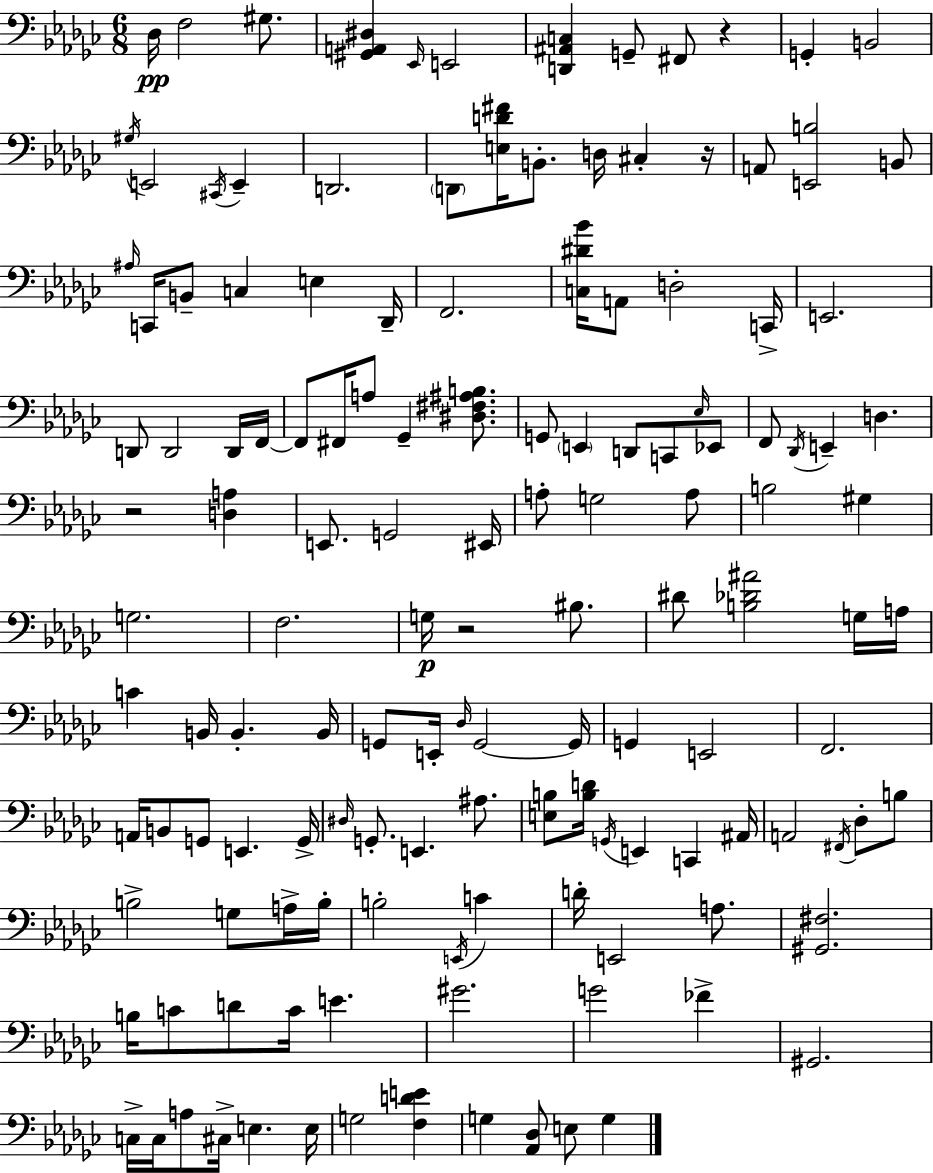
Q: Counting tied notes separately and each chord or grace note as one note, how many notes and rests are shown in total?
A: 139